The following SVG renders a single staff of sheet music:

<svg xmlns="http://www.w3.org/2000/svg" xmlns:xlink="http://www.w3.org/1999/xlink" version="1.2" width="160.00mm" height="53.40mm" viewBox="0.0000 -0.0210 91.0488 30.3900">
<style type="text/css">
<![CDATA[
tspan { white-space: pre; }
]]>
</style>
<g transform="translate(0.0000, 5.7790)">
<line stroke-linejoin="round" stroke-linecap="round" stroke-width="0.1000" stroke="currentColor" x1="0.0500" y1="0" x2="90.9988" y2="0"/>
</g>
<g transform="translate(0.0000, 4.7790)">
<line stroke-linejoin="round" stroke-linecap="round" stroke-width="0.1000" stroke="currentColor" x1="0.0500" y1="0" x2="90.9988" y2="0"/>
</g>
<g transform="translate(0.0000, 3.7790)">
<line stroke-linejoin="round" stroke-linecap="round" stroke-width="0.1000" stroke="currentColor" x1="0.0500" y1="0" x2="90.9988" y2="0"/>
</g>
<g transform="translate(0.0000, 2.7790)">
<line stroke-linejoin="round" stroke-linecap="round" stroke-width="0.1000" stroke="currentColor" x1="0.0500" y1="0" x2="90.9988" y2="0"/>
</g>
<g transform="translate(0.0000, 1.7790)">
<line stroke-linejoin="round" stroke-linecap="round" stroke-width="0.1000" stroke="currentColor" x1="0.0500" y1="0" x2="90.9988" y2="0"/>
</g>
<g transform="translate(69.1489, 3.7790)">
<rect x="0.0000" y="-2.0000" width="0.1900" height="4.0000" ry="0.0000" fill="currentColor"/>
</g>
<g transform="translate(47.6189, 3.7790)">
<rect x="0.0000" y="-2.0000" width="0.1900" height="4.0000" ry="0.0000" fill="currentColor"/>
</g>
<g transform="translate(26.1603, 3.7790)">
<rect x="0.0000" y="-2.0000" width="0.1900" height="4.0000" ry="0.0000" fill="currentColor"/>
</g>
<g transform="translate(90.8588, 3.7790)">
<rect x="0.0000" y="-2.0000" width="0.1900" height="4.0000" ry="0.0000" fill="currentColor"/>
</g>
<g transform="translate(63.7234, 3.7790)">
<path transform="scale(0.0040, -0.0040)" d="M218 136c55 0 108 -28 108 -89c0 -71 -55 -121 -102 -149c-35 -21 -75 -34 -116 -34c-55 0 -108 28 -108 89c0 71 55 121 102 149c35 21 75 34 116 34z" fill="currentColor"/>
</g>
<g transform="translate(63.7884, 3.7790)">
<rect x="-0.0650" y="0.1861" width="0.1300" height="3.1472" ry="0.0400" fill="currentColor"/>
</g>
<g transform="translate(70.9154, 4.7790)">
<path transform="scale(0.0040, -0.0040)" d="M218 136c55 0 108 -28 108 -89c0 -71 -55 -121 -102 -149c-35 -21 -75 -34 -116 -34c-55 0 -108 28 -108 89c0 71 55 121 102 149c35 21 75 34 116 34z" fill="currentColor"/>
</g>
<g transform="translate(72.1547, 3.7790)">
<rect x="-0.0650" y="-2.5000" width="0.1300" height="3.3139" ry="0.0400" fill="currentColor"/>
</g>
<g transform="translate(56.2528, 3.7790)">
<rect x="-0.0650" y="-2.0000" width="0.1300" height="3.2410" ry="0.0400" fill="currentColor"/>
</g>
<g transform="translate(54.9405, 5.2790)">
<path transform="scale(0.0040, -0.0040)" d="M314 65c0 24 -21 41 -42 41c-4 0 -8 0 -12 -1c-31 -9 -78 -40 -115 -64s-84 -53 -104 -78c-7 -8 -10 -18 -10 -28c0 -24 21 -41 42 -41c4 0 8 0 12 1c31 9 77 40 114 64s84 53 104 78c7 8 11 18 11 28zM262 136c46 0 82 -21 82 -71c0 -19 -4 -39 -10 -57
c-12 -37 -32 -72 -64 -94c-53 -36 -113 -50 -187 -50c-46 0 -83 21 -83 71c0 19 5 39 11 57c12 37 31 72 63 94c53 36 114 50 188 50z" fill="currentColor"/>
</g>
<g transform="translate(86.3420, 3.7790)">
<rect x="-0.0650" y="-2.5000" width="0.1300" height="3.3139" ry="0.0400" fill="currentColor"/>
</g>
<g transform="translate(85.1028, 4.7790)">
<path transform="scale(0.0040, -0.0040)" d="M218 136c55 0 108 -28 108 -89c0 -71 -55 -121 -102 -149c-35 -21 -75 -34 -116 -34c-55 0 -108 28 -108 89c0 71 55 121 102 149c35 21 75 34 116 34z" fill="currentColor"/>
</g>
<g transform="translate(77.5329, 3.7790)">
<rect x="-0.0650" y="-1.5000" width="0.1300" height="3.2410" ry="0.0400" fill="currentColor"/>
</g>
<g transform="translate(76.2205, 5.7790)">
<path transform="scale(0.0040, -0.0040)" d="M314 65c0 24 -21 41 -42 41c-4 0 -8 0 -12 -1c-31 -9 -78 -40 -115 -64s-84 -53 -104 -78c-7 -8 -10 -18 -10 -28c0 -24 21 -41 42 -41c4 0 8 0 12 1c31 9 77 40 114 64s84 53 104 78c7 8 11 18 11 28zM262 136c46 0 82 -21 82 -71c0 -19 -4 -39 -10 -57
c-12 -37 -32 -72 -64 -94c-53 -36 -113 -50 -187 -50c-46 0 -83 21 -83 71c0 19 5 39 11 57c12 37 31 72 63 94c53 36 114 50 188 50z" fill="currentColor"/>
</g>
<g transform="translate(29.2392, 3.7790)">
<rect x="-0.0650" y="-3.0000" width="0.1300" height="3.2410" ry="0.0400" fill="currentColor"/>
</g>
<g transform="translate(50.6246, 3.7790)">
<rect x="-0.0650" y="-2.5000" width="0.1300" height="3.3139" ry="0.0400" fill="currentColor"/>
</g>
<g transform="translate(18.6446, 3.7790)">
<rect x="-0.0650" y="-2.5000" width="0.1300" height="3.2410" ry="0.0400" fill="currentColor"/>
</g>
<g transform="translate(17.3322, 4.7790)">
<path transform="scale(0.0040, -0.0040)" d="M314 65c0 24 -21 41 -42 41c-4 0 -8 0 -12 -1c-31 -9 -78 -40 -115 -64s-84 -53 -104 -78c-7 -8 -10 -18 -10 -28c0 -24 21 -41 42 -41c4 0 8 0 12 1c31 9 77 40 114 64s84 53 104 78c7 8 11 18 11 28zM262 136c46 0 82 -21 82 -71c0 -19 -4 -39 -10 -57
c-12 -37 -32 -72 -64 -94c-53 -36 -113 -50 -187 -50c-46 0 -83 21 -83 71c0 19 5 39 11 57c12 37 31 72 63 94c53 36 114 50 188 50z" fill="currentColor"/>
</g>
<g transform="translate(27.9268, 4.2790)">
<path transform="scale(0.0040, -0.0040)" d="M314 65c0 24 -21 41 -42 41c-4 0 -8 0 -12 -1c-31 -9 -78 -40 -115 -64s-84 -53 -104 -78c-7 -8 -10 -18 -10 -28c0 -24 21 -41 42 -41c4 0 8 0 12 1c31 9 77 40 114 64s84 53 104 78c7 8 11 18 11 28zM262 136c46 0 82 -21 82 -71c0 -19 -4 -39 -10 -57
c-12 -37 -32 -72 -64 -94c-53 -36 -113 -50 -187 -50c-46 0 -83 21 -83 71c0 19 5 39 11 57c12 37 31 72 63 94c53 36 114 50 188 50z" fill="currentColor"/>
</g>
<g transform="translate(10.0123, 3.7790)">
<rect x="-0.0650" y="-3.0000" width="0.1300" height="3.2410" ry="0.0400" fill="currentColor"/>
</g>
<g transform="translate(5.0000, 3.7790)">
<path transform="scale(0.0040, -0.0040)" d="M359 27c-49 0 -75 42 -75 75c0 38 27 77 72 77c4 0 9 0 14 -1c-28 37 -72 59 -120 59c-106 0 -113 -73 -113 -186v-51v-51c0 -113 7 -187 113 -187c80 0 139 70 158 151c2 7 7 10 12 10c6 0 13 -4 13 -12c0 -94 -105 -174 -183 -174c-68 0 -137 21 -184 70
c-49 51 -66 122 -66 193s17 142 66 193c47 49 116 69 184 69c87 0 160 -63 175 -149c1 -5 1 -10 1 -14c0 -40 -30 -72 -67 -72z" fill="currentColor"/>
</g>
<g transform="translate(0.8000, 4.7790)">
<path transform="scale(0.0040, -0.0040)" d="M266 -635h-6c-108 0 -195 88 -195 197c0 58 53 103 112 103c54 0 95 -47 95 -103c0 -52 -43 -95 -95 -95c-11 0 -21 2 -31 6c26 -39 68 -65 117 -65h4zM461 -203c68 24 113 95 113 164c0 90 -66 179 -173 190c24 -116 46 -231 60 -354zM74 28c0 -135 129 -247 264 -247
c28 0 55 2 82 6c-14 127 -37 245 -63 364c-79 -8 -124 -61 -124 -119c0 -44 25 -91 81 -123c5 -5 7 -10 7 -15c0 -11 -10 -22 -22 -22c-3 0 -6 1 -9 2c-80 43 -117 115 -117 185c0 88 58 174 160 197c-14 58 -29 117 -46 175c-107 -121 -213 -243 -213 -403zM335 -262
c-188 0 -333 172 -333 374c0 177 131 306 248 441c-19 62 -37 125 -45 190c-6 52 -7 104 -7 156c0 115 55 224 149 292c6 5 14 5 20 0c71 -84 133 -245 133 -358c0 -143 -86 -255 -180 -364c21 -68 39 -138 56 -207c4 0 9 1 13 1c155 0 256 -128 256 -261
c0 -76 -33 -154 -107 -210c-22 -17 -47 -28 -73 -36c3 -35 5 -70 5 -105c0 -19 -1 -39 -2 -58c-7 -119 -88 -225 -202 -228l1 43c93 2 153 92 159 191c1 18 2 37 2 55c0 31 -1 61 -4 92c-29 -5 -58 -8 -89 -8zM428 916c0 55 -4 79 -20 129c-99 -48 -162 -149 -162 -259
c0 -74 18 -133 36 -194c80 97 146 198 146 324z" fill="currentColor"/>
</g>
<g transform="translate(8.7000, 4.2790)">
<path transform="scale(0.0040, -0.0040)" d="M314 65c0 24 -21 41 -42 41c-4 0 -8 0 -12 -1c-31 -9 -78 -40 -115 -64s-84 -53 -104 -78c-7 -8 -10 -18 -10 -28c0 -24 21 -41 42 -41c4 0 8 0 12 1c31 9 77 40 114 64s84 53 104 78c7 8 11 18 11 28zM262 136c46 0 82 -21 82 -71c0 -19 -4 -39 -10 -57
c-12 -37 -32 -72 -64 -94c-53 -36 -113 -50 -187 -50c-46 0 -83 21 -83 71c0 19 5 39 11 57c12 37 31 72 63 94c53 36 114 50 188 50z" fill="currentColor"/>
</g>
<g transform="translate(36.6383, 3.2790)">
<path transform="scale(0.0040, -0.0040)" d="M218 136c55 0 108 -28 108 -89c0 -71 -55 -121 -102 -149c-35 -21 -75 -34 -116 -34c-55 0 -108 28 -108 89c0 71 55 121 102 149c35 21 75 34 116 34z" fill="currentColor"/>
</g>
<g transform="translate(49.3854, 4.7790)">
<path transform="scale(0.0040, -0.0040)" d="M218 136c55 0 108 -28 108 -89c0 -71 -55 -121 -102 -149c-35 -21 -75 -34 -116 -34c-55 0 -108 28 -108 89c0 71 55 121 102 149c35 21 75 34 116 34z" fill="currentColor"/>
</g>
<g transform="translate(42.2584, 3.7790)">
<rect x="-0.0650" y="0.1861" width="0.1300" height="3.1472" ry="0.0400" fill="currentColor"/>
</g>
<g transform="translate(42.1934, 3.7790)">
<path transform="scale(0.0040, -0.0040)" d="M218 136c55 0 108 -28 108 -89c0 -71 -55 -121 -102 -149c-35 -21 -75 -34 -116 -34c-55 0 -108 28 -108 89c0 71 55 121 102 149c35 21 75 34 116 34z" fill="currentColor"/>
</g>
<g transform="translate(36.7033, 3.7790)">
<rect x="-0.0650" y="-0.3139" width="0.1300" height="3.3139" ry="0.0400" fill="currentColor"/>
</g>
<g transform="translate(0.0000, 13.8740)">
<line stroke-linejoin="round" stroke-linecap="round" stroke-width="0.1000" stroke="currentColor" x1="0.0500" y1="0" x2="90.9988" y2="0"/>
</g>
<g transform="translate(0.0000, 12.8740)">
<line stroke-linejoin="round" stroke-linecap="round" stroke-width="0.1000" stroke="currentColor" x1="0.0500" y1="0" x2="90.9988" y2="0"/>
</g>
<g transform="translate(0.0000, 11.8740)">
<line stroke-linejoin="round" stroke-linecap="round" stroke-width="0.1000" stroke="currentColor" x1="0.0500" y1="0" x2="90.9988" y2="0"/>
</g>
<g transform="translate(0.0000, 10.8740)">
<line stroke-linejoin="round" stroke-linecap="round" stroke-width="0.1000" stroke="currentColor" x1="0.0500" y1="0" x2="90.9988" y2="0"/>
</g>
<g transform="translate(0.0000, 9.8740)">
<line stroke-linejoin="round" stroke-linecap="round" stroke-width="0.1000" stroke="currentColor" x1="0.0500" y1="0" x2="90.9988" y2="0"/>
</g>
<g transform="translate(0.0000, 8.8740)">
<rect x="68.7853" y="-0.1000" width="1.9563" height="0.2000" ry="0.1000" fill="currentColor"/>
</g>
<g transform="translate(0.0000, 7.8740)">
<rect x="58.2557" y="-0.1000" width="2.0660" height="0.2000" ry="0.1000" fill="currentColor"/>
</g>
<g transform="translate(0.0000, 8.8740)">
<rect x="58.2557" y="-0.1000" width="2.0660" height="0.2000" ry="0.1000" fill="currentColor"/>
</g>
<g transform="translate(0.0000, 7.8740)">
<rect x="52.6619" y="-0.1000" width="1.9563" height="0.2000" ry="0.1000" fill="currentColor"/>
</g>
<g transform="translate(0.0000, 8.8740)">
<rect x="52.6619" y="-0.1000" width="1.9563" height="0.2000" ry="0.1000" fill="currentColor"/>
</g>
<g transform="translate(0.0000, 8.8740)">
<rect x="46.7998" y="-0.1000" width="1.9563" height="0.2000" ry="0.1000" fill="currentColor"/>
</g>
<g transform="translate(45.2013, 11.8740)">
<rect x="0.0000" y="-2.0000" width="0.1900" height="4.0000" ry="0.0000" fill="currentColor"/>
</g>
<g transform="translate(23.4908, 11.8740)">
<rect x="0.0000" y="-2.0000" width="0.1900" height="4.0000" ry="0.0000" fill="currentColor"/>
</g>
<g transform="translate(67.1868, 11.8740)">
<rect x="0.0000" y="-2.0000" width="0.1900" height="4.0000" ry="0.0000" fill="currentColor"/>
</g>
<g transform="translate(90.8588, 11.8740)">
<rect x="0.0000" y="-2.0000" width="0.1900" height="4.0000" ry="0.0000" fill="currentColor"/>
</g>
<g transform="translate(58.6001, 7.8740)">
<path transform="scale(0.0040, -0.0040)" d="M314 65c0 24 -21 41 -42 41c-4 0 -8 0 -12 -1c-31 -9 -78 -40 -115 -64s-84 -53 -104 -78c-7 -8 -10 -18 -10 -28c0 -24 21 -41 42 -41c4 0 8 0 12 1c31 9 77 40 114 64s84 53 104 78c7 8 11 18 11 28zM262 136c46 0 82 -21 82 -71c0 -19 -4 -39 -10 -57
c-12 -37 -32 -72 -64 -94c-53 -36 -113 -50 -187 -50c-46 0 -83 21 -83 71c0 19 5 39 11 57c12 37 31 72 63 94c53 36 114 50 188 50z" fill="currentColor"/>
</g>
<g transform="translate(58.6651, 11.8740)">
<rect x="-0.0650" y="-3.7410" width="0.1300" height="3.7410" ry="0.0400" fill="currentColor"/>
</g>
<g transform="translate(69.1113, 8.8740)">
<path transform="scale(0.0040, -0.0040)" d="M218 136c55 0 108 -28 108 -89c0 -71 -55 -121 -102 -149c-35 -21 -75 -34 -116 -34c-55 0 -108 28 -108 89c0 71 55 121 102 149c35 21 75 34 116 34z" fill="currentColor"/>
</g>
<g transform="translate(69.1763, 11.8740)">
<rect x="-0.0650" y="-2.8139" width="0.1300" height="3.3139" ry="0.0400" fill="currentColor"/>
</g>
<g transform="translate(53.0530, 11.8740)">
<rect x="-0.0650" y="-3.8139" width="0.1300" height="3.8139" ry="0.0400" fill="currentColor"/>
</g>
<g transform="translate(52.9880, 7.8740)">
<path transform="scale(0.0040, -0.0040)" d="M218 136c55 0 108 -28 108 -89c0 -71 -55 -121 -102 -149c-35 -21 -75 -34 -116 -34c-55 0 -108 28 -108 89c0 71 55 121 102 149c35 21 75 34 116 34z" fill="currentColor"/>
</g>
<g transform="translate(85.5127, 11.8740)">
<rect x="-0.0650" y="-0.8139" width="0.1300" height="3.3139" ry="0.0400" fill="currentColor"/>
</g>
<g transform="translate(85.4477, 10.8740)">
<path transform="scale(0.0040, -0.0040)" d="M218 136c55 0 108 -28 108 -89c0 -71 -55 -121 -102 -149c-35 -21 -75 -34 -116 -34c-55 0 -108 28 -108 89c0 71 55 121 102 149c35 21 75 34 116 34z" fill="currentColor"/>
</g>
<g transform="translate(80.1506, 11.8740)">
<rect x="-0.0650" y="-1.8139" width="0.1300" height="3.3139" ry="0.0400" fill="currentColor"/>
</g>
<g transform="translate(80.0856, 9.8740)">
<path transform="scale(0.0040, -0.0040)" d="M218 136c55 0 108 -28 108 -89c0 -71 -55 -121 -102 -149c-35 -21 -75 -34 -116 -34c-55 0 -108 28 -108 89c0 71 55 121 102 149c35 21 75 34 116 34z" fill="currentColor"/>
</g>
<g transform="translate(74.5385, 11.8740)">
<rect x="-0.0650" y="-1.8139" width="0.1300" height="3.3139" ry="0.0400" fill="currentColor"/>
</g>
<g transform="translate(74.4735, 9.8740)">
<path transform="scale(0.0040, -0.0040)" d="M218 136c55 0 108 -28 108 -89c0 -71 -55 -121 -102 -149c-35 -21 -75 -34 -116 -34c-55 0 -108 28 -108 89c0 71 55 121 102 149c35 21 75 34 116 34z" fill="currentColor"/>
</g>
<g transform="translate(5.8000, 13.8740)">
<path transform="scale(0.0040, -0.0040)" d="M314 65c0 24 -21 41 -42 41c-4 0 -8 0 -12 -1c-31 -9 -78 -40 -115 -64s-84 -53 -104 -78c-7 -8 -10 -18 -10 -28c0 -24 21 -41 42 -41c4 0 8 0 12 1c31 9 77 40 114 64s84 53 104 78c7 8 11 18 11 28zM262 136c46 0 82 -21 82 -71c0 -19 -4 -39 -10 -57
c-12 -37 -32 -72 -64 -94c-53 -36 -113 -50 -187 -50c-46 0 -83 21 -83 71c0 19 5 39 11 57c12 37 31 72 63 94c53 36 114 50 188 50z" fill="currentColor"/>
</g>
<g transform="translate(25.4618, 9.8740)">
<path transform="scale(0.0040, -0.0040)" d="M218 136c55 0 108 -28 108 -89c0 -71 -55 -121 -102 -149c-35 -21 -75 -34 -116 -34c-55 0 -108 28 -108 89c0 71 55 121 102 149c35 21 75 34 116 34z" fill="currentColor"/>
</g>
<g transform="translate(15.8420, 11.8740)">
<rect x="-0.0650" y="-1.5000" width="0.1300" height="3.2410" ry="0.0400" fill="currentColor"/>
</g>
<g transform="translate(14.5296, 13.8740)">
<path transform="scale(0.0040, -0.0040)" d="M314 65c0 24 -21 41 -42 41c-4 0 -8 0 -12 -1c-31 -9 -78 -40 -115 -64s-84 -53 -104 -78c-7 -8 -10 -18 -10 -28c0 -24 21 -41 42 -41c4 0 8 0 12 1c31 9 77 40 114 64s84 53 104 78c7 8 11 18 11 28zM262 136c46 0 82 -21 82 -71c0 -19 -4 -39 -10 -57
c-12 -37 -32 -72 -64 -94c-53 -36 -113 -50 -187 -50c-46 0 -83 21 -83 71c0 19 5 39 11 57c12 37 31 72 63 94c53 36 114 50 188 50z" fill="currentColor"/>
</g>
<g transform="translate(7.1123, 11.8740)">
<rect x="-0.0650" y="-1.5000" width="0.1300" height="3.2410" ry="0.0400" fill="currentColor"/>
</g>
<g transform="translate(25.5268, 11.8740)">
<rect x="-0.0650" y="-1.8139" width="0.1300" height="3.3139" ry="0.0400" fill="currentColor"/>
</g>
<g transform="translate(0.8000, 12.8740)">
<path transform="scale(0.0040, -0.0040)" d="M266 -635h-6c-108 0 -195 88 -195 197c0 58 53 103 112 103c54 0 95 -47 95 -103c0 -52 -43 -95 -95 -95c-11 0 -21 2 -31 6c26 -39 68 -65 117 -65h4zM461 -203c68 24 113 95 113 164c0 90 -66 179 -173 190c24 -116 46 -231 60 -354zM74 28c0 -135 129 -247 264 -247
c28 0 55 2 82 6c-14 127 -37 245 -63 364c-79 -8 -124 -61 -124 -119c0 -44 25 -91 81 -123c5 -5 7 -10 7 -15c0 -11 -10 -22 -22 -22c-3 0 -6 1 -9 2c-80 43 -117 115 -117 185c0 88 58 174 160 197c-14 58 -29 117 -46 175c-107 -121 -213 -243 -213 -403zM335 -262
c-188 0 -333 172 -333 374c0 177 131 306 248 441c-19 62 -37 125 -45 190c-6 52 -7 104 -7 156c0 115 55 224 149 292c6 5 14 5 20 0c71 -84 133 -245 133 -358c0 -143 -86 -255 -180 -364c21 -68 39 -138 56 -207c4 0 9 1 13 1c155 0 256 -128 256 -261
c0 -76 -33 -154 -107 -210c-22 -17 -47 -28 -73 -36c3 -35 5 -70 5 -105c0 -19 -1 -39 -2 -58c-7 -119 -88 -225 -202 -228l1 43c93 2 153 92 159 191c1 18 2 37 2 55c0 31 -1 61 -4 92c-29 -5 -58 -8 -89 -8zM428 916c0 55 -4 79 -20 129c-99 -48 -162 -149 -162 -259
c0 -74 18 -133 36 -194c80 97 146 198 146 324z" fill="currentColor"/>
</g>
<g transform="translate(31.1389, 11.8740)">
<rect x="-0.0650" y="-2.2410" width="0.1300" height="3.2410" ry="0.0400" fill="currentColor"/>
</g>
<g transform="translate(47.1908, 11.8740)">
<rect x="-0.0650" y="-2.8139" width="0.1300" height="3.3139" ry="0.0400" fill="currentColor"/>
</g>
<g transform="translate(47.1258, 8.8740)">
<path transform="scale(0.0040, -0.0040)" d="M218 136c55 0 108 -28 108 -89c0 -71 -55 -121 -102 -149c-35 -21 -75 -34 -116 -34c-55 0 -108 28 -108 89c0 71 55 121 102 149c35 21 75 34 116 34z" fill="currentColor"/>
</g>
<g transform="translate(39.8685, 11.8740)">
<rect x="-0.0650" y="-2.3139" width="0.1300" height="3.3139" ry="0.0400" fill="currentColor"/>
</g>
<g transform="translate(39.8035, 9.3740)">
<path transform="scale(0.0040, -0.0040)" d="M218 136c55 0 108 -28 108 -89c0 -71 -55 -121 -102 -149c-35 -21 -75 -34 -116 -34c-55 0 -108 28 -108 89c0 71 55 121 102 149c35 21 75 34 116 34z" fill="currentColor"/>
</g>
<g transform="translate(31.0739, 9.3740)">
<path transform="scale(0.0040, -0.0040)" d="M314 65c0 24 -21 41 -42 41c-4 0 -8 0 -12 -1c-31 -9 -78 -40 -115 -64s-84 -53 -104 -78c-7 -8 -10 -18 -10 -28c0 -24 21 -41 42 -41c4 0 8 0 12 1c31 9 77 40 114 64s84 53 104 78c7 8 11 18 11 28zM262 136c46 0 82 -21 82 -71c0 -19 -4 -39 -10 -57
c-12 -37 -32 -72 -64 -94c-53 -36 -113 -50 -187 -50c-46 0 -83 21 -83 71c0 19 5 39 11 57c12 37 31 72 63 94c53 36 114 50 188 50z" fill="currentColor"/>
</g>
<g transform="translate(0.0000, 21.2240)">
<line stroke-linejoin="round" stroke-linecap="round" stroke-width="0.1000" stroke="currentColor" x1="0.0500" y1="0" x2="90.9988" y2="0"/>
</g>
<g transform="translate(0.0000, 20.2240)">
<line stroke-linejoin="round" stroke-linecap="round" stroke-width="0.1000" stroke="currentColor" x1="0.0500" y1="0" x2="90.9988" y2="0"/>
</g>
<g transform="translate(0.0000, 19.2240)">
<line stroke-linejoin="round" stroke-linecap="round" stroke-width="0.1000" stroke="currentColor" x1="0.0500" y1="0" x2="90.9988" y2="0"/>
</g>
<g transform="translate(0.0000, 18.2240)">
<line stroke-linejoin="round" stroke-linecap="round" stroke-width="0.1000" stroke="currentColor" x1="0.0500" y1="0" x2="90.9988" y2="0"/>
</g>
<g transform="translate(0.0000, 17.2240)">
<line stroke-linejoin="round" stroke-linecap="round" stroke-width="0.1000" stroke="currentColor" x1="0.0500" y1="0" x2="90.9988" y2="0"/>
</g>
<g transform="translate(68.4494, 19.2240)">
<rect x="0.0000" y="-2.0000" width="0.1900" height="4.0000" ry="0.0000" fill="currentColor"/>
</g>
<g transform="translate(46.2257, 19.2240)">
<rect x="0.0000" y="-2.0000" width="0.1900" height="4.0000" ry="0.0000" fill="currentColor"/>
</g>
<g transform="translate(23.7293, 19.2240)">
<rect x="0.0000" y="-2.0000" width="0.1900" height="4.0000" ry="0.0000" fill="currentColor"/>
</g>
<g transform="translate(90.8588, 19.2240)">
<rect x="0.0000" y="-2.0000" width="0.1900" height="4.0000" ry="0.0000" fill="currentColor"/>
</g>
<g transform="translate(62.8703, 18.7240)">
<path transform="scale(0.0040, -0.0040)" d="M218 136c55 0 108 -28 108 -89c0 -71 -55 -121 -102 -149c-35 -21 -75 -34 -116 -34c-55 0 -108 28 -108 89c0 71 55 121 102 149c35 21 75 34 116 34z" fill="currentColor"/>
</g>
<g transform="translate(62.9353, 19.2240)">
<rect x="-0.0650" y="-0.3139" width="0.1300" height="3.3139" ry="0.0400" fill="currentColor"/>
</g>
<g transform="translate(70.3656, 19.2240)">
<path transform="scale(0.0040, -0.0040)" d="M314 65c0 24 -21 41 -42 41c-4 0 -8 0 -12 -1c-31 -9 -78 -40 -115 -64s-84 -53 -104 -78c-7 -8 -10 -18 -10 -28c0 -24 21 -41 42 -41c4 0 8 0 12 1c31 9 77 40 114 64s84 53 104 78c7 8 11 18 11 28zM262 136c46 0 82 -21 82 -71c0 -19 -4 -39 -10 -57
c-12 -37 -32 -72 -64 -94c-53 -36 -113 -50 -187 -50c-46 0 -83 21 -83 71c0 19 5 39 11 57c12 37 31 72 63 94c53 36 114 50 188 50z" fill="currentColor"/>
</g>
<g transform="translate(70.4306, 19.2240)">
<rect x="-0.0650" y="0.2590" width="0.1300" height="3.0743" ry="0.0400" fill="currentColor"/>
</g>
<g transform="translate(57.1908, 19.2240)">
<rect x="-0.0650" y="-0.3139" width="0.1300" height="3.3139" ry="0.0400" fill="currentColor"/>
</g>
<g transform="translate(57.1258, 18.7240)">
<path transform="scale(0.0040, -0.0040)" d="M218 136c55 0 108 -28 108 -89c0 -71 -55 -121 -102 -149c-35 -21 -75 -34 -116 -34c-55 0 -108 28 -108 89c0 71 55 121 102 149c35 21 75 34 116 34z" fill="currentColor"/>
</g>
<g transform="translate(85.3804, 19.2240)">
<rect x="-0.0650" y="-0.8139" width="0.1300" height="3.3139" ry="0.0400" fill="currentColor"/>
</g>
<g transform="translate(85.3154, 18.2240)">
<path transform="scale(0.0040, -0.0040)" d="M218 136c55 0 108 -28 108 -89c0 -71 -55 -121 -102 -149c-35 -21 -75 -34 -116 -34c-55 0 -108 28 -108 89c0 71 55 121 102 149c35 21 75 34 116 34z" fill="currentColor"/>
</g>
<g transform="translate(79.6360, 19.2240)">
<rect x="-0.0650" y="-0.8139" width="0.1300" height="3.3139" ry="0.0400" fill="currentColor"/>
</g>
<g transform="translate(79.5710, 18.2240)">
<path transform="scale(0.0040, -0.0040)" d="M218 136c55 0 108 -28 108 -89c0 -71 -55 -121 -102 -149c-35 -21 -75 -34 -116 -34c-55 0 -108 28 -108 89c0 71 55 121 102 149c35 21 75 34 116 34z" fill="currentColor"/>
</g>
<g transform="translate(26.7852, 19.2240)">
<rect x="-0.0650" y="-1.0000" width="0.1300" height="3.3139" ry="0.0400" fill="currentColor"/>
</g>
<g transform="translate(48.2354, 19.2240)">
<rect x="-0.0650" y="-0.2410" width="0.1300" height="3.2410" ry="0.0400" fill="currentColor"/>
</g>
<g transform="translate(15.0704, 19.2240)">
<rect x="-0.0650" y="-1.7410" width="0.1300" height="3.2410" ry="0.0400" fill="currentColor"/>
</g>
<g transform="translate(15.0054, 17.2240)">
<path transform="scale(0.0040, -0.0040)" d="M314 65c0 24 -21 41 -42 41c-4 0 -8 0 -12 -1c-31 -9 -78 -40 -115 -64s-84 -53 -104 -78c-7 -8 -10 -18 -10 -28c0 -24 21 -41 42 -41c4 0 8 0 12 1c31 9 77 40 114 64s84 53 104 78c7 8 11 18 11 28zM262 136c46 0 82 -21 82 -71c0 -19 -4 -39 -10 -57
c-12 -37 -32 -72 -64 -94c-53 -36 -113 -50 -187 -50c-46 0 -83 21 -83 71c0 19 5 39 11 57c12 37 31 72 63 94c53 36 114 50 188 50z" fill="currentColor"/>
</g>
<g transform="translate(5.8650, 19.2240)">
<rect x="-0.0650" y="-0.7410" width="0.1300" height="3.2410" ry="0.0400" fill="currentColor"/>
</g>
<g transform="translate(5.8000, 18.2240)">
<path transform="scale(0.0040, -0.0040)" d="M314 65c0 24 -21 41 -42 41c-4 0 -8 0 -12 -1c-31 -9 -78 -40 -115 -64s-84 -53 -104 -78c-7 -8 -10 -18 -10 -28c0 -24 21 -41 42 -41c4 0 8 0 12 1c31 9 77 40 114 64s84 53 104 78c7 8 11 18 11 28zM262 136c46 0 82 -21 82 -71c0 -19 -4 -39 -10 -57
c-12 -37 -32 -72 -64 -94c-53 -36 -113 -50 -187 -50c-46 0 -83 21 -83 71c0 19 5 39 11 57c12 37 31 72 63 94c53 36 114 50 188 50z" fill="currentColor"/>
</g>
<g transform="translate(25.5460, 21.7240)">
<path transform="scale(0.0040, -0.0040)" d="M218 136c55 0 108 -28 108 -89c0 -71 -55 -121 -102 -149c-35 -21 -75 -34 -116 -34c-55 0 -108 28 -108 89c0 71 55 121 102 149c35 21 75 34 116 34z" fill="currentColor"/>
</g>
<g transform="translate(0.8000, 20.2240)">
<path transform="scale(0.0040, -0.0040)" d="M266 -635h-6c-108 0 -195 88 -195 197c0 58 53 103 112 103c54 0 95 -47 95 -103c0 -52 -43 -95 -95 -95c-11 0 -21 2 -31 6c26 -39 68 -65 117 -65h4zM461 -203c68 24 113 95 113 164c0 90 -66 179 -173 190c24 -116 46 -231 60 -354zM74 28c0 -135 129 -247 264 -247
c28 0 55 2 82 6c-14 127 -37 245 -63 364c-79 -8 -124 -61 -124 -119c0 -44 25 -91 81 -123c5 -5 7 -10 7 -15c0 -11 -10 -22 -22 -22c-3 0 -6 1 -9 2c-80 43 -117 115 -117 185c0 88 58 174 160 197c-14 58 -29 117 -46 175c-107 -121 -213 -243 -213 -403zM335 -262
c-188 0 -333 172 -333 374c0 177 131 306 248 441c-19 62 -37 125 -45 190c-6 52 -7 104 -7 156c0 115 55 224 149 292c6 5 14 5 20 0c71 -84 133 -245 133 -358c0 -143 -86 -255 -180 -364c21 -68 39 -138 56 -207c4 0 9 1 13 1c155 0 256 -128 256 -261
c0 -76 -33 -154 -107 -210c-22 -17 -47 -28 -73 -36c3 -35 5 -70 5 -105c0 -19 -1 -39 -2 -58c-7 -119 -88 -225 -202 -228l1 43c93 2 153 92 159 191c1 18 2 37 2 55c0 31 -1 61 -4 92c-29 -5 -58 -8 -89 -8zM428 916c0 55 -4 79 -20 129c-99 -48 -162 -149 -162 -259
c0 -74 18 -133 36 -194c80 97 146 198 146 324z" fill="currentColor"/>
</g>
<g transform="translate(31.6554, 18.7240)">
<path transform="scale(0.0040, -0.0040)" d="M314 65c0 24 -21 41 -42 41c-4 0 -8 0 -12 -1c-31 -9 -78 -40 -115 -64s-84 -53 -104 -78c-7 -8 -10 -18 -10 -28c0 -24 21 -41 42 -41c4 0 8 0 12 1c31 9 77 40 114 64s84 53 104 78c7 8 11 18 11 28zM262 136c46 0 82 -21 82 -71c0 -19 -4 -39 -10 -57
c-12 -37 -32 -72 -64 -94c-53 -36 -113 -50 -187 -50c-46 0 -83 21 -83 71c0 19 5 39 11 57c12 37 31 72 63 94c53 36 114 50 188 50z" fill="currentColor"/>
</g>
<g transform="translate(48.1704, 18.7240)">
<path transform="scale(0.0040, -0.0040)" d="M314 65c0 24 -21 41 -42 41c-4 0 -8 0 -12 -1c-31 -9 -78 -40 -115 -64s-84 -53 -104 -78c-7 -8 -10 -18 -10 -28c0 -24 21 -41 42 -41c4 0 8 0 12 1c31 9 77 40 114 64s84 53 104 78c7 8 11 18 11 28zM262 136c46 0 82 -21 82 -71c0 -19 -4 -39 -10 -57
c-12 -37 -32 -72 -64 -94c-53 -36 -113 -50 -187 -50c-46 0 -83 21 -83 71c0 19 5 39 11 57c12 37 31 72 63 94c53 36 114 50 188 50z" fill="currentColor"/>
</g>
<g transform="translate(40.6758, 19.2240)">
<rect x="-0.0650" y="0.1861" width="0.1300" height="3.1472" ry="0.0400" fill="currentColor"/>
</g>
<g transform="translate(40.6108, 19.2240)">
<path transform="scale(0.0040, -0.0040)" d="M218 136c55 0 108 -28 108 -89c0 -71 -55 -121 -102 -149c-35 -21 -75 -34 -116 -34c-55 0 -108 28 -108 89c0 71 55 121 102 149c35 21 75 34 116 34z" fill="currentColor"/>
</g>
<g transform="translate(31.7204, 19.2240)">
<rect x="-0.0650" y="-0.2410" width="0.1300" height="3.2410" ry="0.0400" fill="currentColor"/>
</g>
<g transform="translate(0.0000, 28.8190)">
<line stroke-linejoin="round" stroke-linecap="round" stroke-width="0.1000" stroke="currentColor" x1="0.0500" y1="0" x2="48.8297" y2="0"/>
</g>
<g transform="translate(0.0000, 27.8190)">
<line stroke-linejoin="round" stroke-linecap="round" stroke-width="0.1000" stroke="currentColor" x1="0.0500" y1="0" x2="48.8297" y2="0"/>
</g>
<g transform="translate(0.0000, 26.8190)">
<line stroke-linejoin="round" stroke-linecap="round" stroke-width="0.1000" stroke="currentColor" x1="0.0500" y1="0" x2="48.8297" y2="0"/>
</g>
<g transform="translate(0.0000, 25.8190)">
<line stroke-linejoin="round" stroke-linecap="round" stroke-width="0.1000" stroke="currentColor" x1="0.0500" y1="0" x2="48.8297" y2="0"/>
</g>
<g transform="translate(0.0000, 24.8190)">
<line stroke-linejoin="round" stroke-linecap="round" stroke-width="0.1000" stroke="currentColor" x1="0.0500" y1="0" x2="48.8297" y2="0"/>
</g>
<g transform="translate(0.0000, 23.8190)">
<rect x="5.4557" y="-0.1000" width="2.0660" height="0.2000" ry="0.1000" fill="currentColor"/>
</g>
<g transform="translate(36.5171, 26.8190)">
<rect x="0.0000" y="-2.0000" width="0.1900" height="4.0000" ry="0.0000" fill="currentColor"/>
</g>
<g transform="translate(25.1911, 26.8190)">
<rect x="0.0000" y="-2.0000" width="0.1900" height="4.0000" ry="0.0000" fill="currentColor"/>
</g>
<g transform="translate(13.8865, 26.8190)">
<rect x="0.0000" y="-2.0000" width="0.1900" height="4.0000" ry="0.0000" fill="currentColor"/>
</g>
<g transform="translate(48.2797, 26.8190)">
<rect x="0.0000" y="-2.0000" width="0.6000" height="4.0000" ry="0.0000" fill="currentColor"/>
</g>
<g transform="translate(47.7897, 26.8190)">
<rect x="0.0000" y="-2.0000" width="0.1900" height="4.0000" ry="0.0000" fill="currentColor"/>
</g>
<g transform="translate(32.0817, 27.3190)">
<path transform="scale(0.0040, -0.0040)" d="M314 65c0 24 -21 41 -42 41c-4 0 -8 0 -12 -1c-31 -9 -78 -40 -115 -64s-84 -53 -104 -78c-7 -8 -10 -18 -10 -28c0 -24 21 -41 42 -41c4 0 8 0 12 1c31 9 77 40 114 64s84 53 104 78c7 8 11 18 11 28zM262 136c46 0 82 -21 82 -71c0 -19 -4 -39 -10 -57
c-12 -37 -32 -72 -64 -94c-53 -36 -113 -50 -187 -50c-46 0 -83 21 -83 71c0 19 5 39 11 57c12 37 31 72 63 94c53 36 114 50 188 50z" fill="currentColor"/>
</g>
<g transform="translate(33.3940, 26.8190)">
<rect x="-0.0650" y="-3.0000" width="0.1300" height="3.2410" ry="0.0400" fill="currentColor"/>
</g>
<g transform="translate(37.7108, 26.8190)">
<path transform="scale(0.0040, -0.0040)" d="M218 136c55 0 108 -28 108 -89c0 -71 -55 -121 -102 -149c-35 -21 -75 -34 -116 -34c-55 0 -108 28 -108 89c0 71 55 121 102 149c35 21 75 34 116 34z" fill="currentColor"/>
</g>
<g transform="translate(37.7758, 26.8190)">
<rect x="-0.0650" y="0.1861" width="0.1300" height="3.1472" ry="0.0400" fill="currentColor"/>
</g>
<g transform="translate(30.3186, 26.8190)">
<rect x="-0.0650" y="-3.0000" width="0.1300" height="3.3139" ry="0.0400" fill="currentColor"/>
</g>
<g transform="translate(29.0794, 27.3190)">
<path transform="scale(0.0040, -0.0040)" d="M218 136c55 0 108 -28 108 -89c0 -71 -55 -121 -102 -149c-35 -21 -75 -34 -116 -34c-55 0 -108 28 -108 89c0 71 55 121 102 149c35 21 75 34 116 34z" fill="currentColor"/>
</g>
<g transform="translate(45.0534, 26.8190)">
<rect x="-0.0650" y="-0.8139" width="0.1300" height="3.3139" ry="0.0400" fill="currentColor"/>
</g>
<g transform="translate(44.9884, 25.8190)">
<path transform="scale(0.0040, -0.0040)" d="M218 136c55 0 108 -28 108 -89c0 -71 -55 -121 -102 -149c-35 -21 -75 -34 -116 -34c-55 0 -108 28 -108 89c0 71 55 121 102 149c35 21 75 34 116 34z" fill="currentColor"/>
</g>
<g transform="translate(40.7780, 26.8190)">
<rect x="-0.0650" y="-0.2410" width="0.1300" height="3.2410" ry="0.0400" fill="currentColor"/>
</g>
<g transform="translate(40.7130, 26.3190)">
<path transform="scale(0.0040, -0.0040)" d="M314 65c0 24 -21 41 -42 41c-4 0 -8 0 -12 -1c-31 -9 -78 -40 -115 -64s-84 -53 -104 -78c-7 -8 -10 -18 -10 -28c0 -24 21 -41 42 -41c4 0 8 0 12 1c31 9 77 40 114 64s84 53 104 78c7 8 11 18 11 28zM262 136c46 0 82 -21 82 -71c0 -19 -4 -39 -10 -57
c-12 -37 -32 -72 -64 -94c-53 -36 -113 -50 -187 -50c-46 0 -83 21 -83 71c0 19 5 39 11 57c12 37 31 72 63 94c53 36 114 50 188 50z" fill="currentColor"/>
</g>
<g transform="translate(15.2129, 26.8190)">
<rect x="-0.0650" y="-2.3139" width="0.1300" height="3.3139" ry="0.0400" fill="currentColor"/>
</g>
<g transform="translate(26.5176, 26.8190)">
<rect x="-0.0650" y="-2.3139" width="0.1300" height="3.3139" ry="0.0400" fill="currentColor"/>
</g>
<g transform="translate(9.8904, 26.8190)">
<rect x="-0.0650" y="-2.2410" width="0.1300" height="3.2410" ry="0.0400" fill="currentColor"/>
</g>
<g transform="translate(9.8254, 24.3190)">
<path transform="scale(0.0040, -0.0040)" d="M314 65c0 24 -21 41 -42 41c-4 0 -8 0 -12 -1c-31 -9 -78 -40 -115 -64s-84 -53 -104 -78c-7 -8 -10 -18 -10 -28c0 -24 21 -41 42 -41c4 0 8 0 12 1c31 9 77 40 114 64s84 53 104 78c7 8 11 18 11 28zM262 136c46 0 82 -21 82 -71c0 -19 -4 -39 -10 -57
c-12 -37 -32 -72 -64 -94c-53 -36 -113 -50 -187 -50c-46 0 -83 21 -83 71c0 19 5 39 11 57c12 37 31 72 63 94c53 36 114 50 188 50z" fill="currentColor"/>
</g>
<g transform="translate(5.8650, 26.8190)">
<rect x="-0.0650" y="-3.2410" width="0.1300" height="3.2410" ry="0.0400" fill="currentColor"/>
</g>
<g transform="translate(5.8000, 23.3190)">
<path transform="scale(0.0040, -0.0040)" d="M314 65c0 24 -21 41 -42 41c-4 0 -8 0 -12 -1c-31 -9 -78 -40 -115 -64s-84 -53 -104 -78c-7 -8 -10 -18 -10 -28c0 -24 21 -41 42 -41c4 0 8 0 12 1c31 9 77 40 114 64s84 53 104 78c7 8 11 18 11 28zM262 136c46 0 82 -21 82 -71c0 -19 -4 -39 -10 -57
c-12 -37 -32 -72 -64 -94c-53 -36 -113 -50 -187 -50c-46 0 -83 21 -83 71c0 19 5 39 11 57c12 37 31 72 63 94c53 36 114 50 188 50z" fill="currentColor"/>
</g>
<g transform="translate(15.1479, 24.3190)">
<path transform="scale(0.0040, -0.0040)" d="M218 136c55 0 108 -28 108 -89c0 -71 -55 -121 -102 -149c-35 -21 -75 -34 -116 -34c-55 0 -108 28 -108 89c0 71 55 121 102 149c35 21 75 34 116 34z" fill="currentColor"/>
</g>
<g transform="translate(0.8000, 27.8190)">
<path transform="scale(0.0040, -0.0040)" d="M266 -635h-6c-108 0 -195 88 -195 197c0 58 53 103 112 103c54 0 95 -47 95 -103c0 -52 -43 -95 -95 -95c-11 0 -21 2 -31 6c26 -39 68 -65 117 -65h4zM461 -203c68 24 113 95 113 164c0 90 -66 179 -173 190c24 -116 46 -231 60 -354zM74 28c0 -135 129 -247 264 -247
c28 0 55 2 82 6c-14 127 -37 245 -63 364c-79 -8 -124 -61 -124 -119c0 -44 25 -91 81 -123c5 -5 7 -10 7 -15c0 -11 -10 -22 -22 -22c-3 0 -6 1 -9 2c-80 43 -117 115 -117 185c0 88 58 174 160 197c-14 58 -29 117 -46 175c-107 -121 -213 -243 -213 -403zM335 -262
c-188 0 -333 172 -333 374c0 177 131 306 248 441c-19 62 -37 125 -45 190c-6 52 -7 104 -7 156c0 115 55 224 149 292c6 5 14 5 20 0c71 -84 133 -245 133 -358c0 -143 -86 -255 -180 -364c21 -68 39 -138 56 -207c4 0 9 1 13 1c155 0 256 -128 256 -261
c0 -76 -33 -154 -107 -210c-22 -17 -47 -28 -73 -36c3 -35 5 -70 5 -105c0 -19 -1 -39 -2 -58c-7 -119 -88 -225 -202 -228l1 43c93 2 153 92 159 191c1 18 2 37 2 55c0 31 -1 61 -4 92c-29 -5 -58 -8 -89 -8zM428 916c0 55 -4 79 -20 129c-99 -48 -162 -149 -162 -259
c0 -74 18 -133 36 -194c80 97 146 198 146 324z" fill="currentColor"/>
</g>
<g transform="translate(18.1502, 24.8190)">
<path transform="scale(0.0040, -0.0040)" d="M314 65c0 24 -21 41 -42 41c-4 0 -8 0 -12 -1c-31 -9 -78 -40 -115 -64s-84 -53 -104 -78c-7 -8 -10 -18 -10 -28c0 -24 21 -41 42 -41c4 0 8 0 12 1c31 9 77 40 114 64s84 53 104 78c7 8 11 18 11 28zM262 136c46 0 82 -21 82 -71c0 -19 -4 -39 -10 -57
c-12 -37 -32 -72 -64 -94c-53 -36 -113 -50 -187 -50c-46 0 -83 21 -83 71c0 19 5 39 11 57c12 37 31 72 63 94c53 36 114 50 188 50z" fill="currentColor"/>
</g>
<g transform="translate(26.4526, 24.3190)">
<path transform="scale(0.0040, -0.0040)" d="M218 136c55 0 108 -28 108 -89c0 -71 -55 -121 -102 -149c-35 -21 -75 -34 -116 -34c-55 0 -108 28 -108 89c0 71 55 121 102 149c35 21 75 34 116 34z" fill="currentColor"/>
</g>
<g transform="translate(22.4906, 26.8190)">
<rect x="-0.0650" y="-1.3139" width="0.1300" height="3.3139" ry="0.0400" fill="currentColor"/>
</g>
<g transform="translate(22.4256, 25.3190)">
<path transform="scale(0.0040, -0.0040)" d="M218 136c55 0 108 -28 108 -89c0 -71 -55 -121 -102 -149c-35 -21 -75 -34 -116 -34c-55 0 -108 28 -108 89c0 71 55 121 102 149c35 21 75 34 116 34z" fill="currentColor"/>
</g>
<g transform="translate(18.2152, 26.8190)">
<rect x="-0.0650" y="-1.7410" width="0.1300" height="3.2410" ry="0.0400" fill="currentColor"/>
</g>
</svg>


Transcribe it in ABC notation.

X:1
T:
M:C
L:1/8
K:C
A4 G4 | A4 c2 B2 | G2 F4 B2 | G2 E4 G2 |
E4 E4 | f2 g4 g2 | a2 c'2 c'4 | a2 f2 f2 d2 |
d4 f4 | D2 c4 B2 | c4 c2 c2 | B4 d2 d2 |
b4 g4 | g2 f4 e2 | g2 A2 A4 | B2 c4 d2 |]